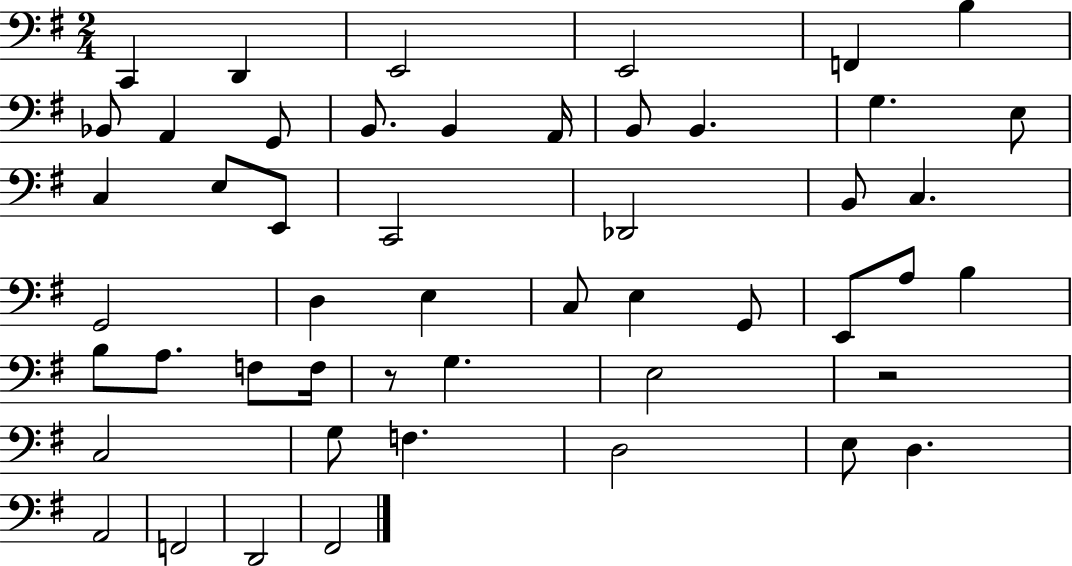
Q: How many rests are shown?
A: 2